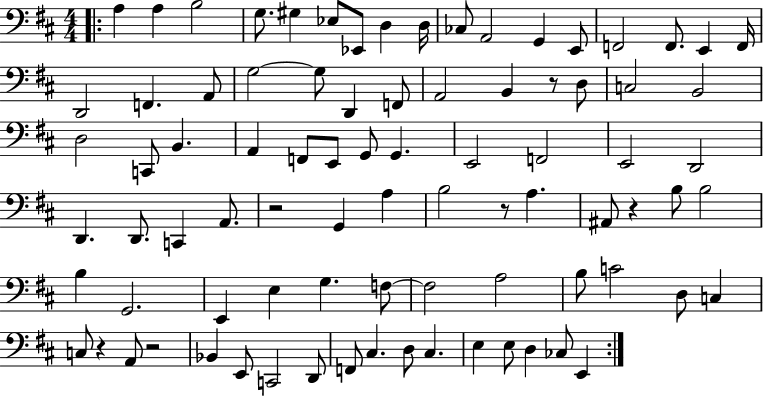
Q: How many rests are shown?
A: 6